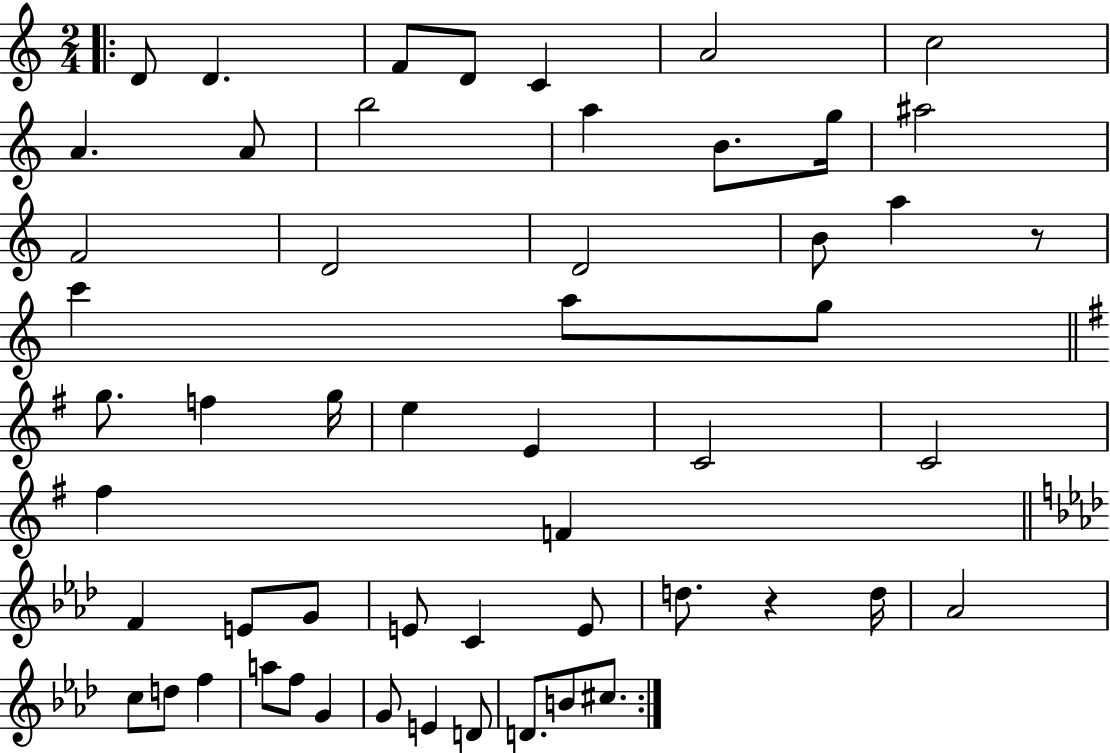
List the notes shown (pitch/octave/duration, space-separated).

D4/e D4/q. F4/e D4/e C4/q A4/h C5/h A4/q. A4/e B5/h A5/q B4/e. G5/s A#5/h F4/h D4/h D4/h B4/e A5/q R/e C6/q A5/e G5/e G5/e. F5/q G5/s E5/q E4/q C4/h C4/h F#5/q F4/q F4/q E4/e G4/e E4/e C4/q E4/e D5/e. R/q D5/s Ab4/h C5/e D5/e F5/q A5/e F5/e G4/q G4/e E4/q D4/e D4/e. B4/e C#5/e.